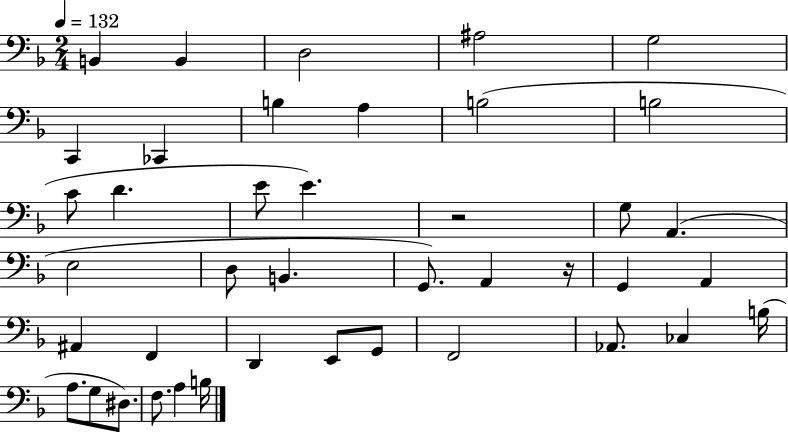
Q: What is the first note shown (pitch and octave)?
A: B2